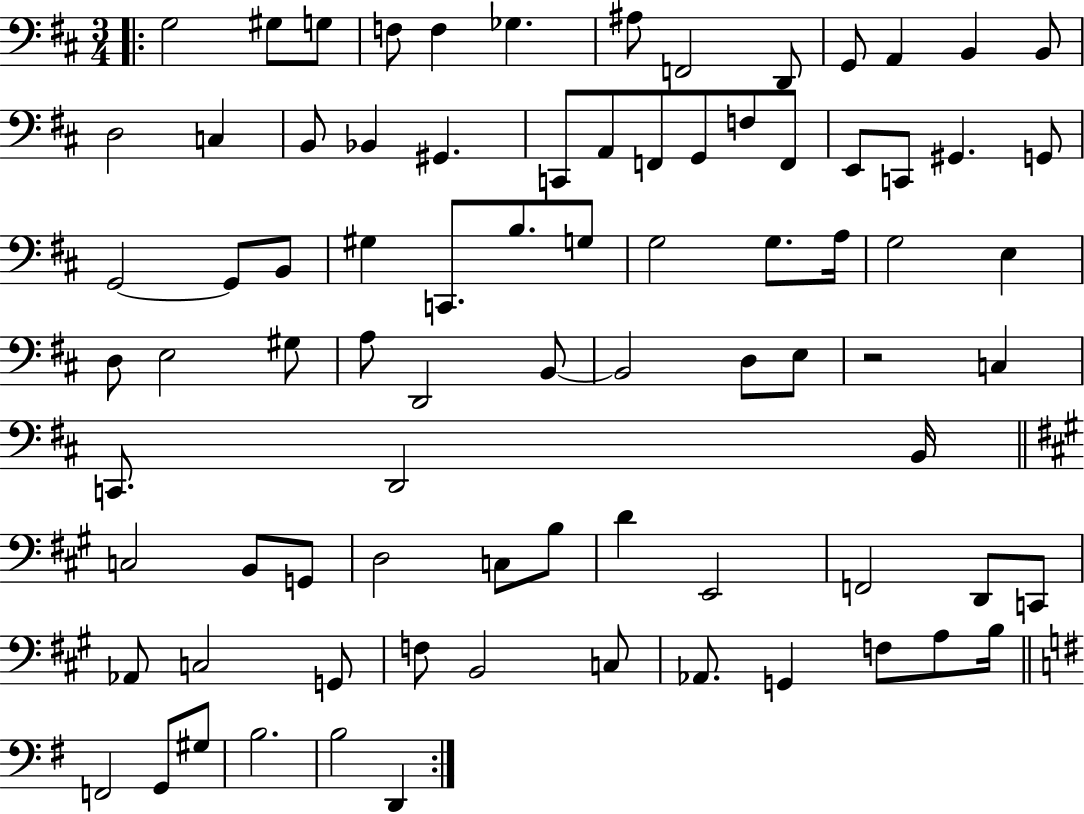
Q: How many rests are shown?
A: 1